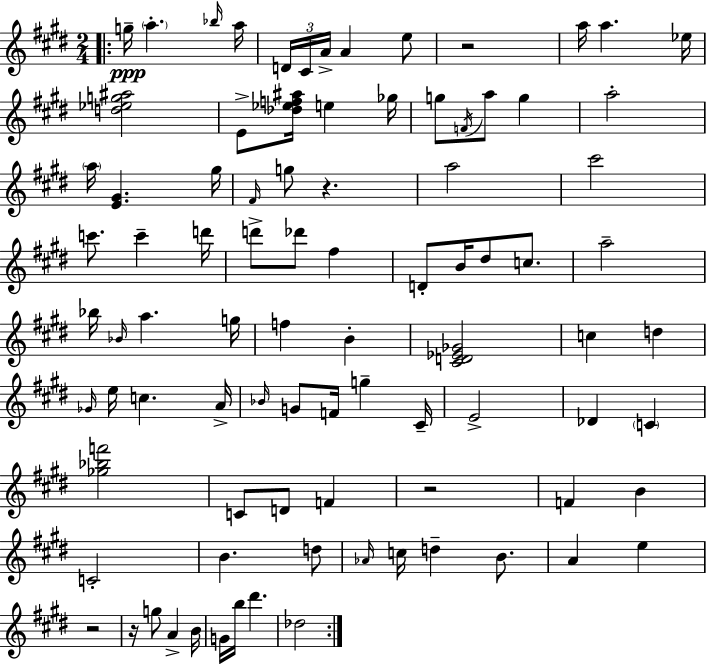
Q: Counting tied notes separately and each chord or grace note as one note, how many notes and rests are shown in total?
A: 88